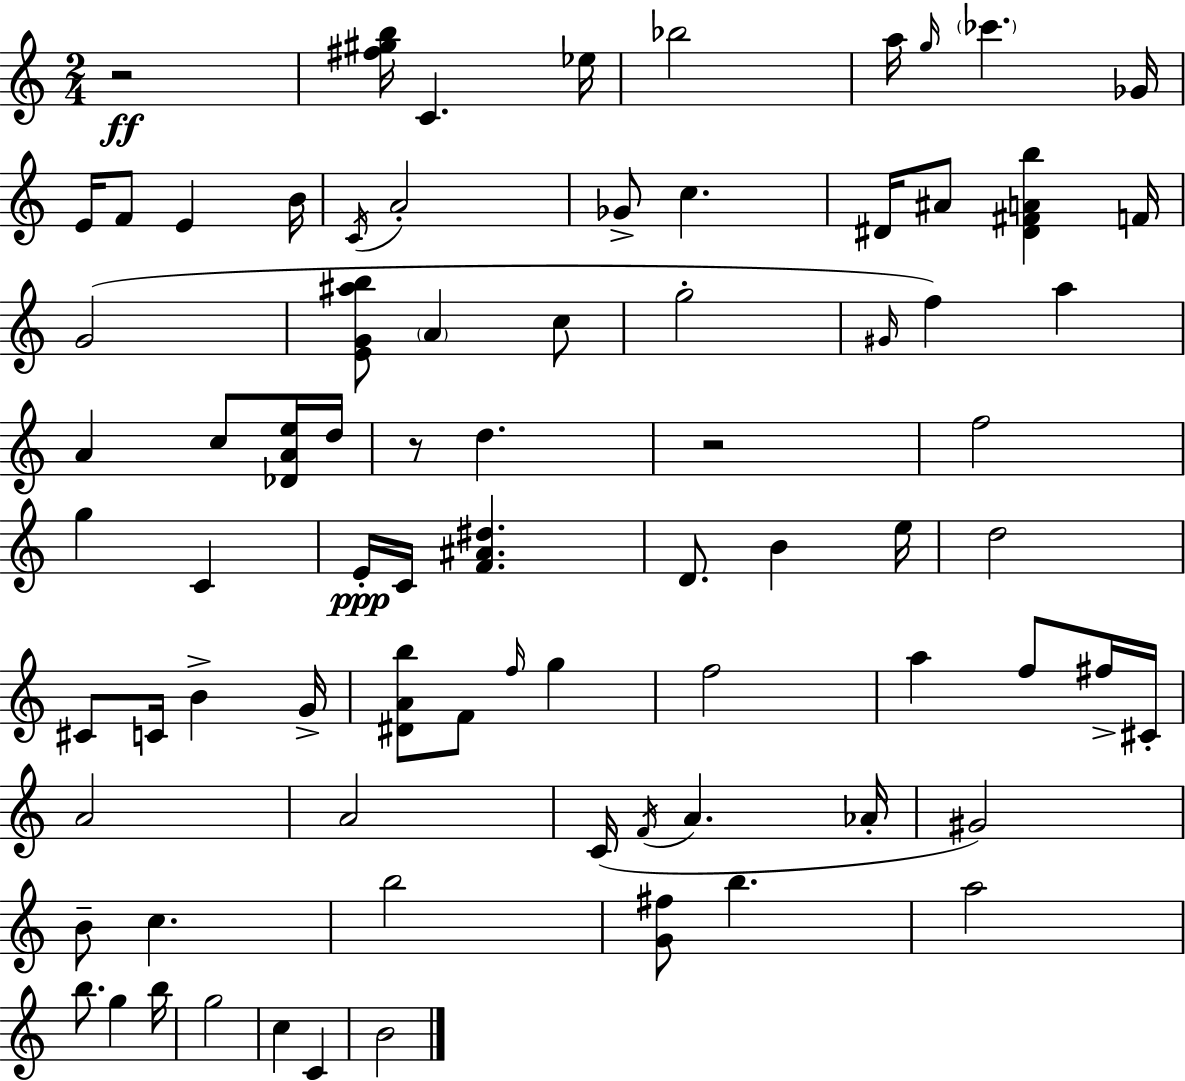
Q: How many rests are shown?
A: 3